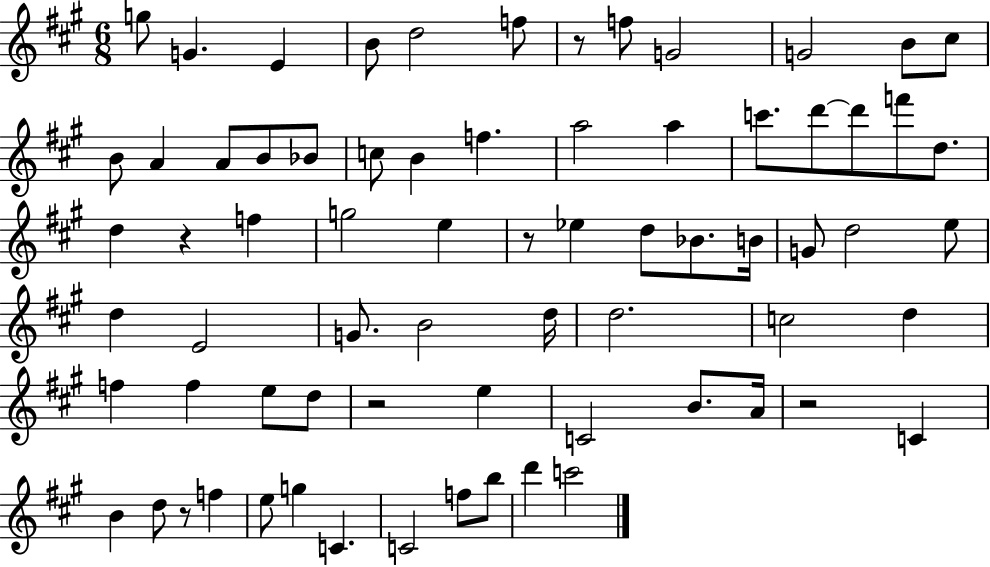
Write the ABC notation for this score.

X:1
T:
M:6/8
L:1/8
K:A
=g =G3 E2 | B d4 =f | z =f =G4 | =G4 B c |
B A2 A B _B | =c B2 =f3 | a4 a2 | =c'3/2 d'- d' =f' d3/2 |
d2 z2 =f2 | =g4 e2 | z _e2 d _B3/2 =B/2 | =G d4 e |
d2 E4 | =G3/2 B4 d/2 | d6 | =c4 d2 |
=f2 =f2 e d | z4 e2 | =C4 B3/2 A/2 | z4 =C2 |
B2 d z =f2 | e =g2 =C3 | =C4 =f b | d'2 =c'4 |]